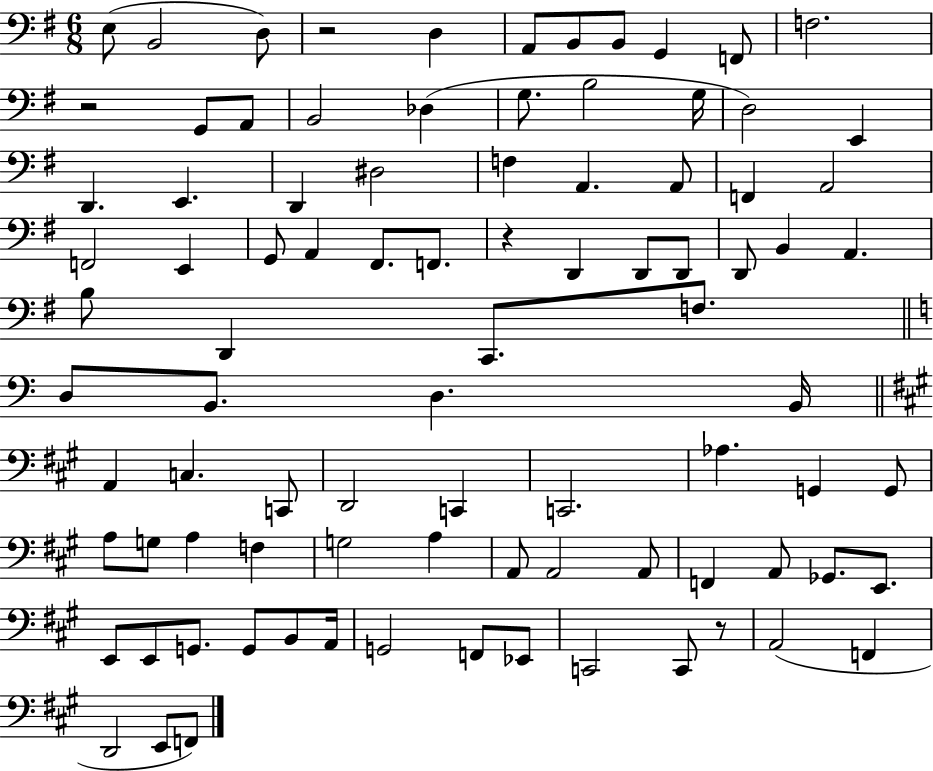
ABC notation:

X:1
T:
M:6/8
L:1/8
K:G clef=bass
(E, B,,4 D,) | z4 D,2 | A,, B,, B,, G,,2 =F,, | =F,6 |
z4 G,, A,, | B,,4 (_D,2 | G,3/2 B,4 G,/2 | D,4) E,,2 |
D,,3 E,,3 | D,,2 ^D,4 | =F,2 A,,3 A,, | =F,,2 A,,4 |
=F,,4 E,,2 | G,, A,,2 F,,3/2 =F,,3/2 | z2 D,,2 D,, D,, | D,, B,,2 A,,3 |
B, D,,2 C,,3/2 =F,3/2 ||
K:Am clef=bass
D, B,,3/2 D,3 B,,/2 ||
K:A clef=bass
A,,2 =C,3 =C,, | D,,4 =C,,2 | =C,,6 | _A,3 =G,,2 =G,, |
A, =G, A,2 =F,2 | =G,4 A,2 | A,, A,,4 A,, | =F,,2 A,, _G,,3/2 E,,3/2 |
E,, E,, =G,,3/2 =G,, B,, A,,/2 | =G,,4 =F,, _E,, | =C,,4 =C,, z | (A,,4 =F,,2 |
D,,4 E,, =F,,) |]